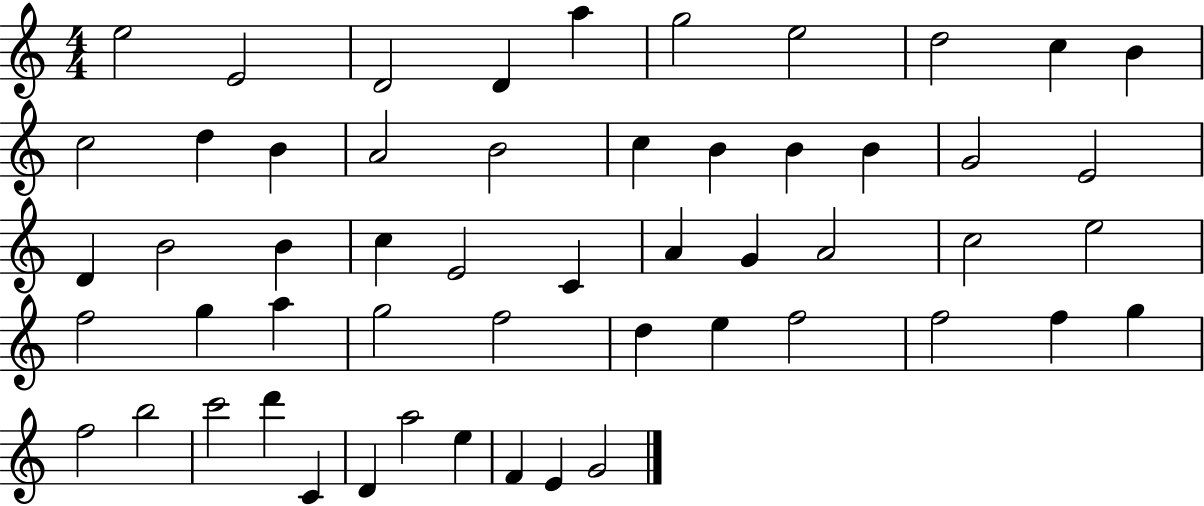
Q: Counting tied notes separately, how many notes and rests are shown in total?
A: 54